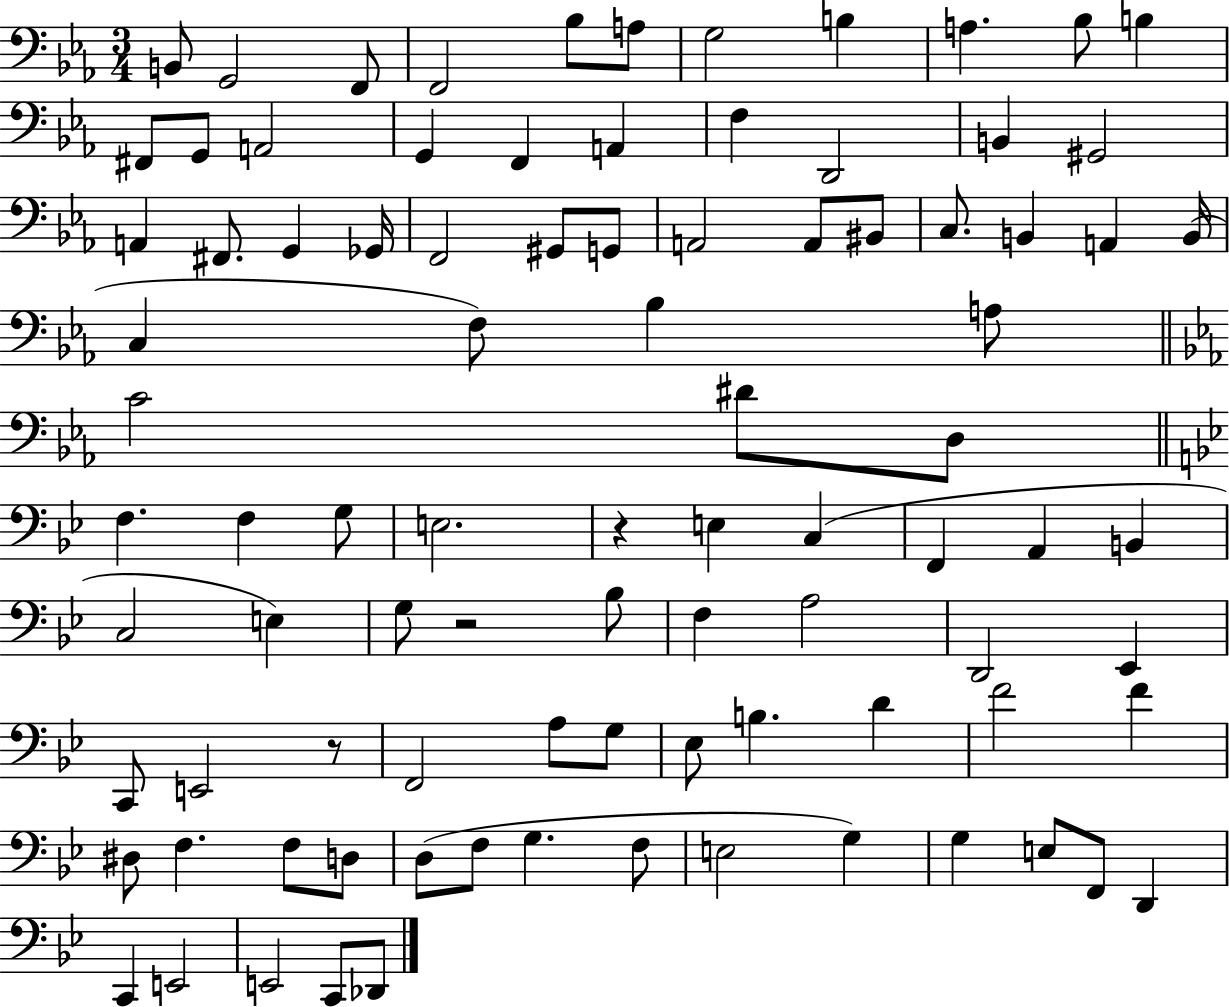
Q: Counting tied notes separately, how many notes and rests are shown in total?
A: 91